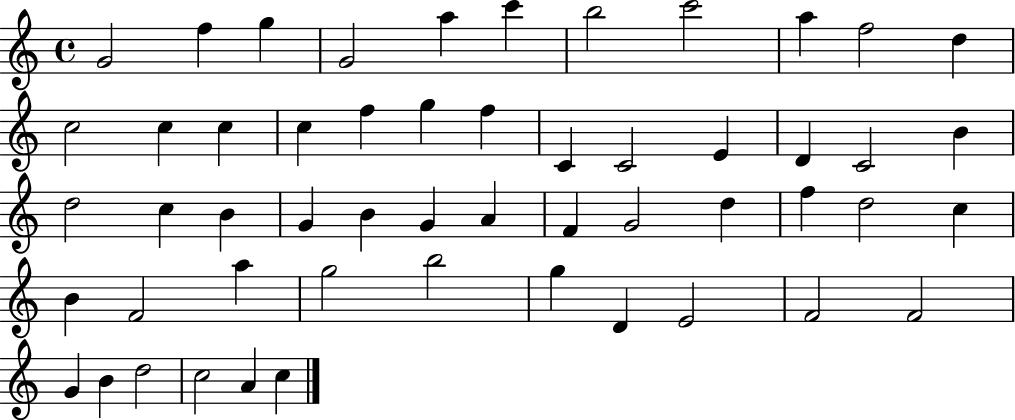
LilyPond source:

{
  \clef treble
  \time 4/4
  \defaultTimeSignature
  \key c \major
  g'2 f''4 g''4 | g'2 a''4 c'''4 | b''2 c'''2 | a''4 f''2 d''4 | \break c''2 c''4 c''4 | c''4 f''4 g''4 f''4 | c'4 c'2 e'4 | d'4 c'2 b'4 | \break d''2 c''4 b'4 | g'4 b'4 g'4 a'4 | f'4 g'2 d''4 | f''4 d''2 c''4 | \break b'4 f'2 a''4 | g''2 b''2 | g''4 d'4 e'2 | f'2 f'2 | \break g'4 b'4 d''2 | c''2 a'4 c''4 | \bar "|."
}